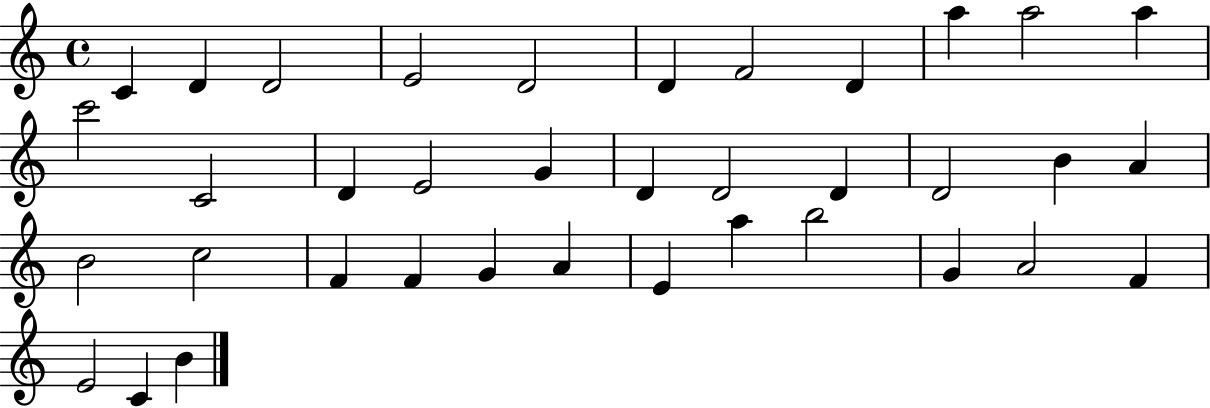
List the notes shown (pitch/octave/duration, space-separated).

C4/q D4/q D4/h E4/h D4/h D4/q F4/h D4/q A5/q A5/h A5/q C6/h C4/h D4/q E4/h G4/q D4/q D4/h D4/q D4/h B4/q A4/q B4/h C5/h F4/q F4/q G4/q A4/q E4/q A5/q B5/h G4/q A4/h F4/q E4/h C4/q B4/q